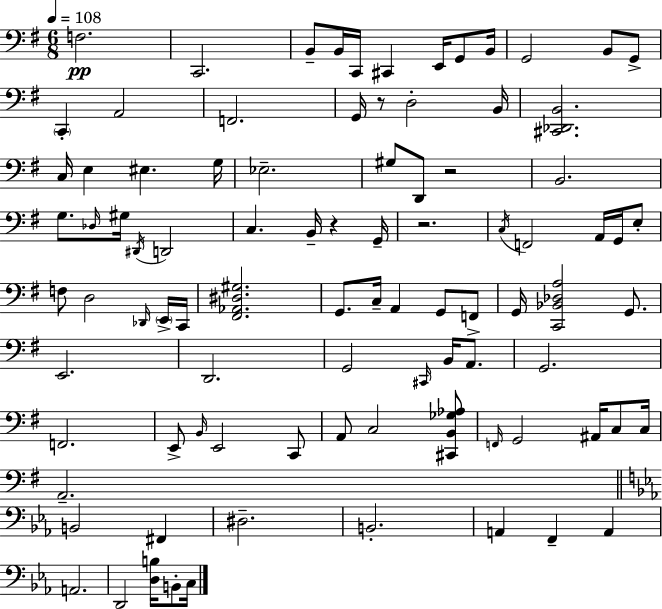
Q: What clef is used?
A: bass